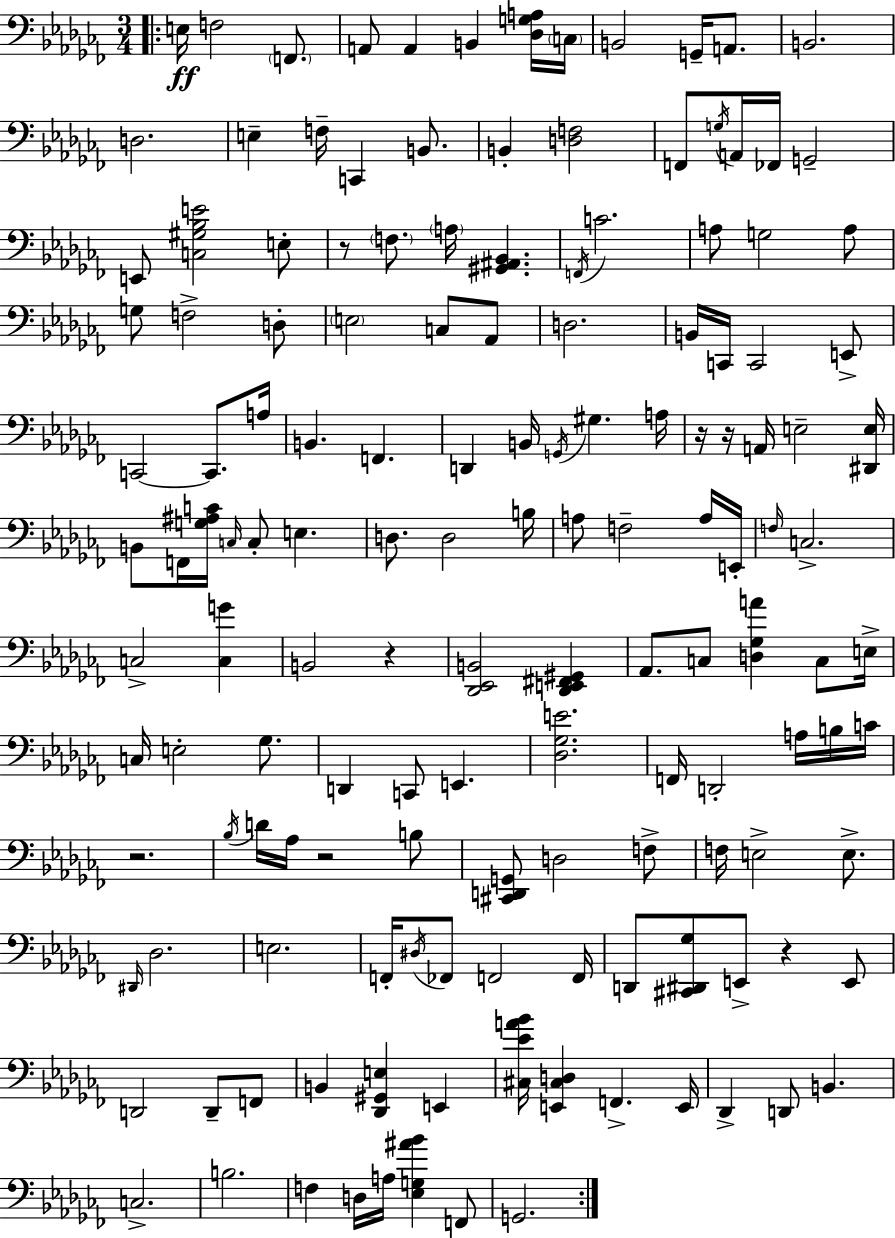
E3/s F3/h F2/e. A2/e A2/q B2/q [Db3,G3,A3]/s C3/s B2/h G2/s A2/e. B2/h. D3/h. E3/q F3/s C2/q B2/e. B2/q [D3,F3]/h F2/e {G3/s} A2/s Fb2/s G2/h E2/e [C3,G#3,Bb3,E4]/h E3/e R/e F3/e. A3/s [G#2,A#2,Bb2]/q. {F2/s} C4/h. A3/e G3/h A3/e G3/e F3/h D3/e E3/h C3/e Ab2/e D3/h. B2/s C2/s C2/h E2/e C2/h C2/e. A3/s B2/q. F2/q. D2/q B2/s {G2/s} G#3/q. A3/s R/s R/s A2/s E3/h [D#2,E3]/s B2/e F2/s [G3,A#3,C4]/s {C3/s} C3/e E3/q. D3/e. D3/h B3/s A3/e F3/h A3/s E2/s {F3/s} C3/h. C3/h [C3,G4]/q B2/h R/q [Db2,Eb2,B2]/h [Db2,E2,F#2,G#2]/q Ab2/e. C3/e [D3,Gb3,A4]/q C3/e E3/s C3/s E3/h Gb3/e. D2/q C2/e E2/q. [Db3,Gb3,E4]/h. F2/s D2/h A3/s B3/s C4/s R/h. {Bb3/s} D4/s Ab3/s R/h B3/e [C#2,D2,G2]/e D3/h F3/e F3/s E3/h E3/e. {D#2/s} Db3/h. E3/h. F2/s {D#3/s} Fb2/e F2/h F2/s D2/e [C#2,D#2,Gb3]/e E2/e R/q E2/e D2/h D2/e F2/e B2/q [Db2,G#2,E3]/q E2/q [C#3,Eb4,A4,Bb4]/s [E2,C#3,D3]/q F2/q. E2/s Db2/q D2/e B2/q. C3/h. B3/h. F3/q D3/s A3/s [Eb3,G3,A#4,Bb4]/q F2/e G2/h.